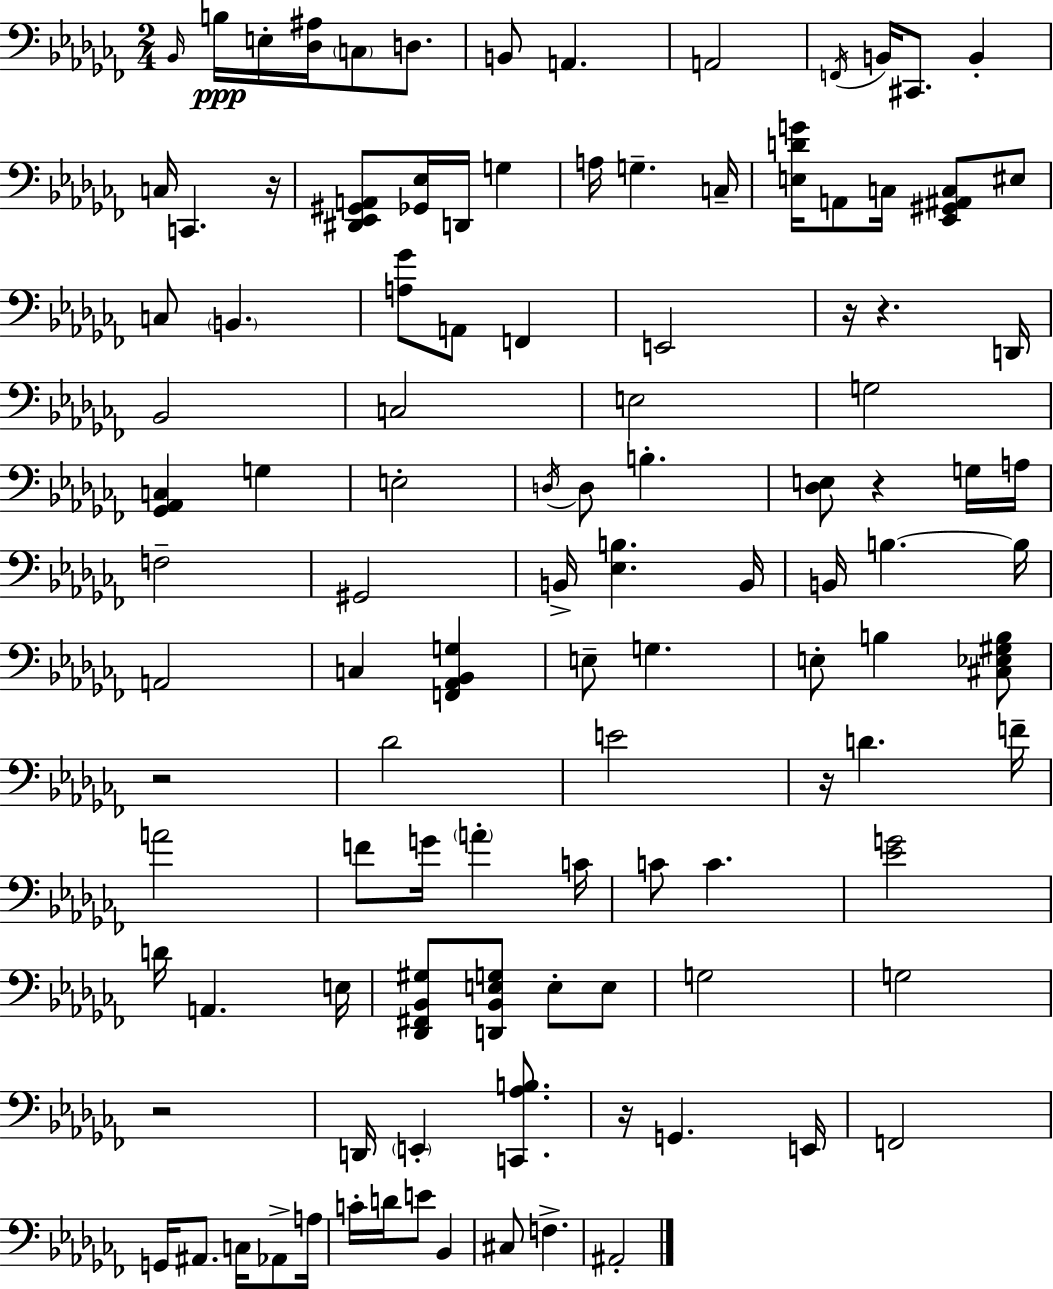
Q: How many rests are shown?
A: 8